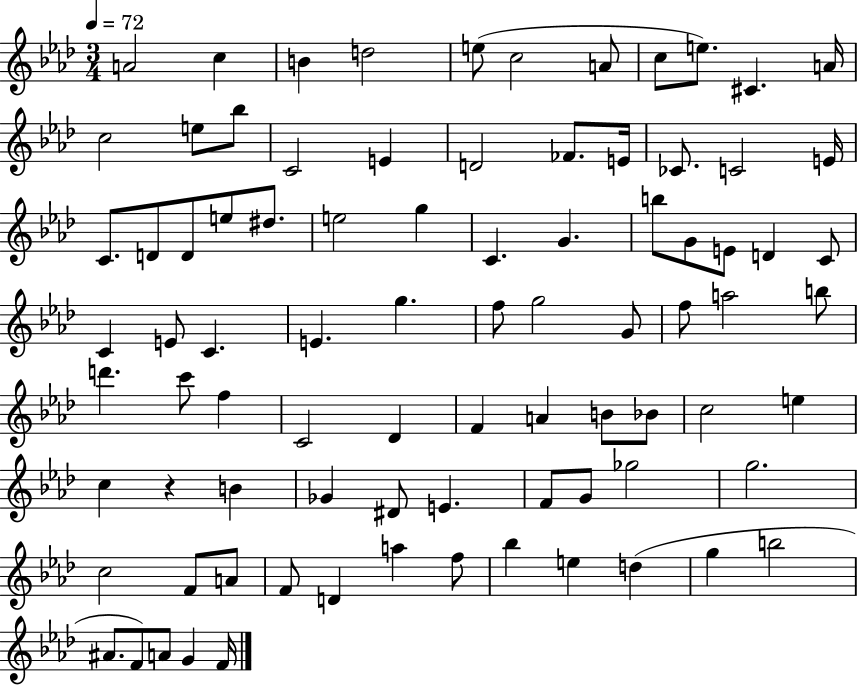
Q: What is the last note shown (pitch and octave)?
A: F4